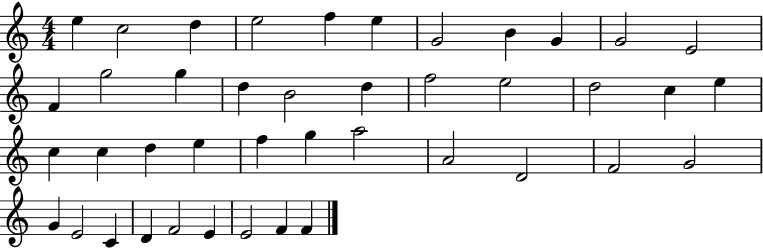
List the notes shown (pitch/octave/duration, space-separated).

E5/q C5/h D5/q E5/h F5/q E5/q G4/h B4/q G4/q G4/h E4/h F4/q G5/h G5/q D5/q B4/h D5/q F5/h E5/h D5/h C5/q E5/q C5/q C5/q D5/q E5/q F5/q G5/q A5/h A4/h D4/h F4/h G4/h G4/q E4/h C4/q D4/q F4/h E4/q E4/h F4/q F4/q